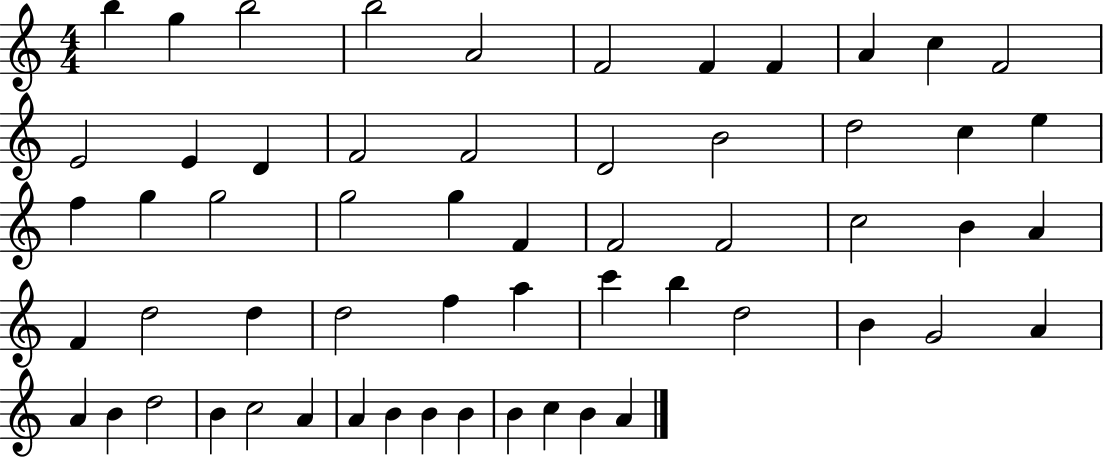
X:1
T:
M:4/4
L:1/8
K:C
b2 g2 b4 | b4 A4 | F4 F2 F2 | A2 c2 F4 |
E4 E2 D2 | F4 F4 | D4 B4 | d4 c2 e2 |
f2 g2 g4 | g4 g2 F2 | F4 F4 | c4 B2 A2 |
F2 d4 d2 | d4 f2 a2 | c'2 b2 d4 | B2 G4 A2 |
A2 B2 d4 | B2 c4 A2 | A2 B2 B2 B2 | B2 c2 B2 A2 |]